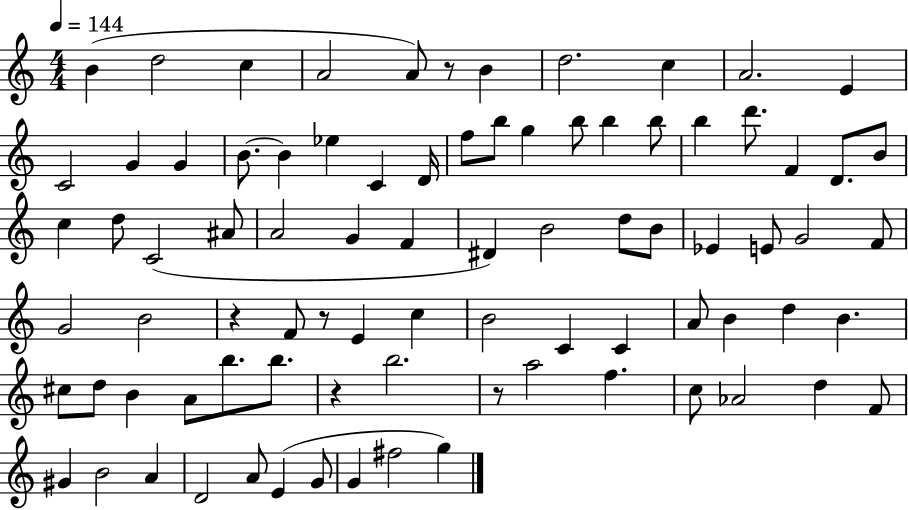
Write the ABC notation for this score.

X:1
T:
M:4/4
L:1/8
Q:1/4=144
K:C
(B2 d4 c2 | A4 A) z B2 | d6 c2 | A6 E2 |
C4 G2 G2 | B3/2- B2 _e2 C2 D/2 | f b g2 b b2 b | b2 d'3/2 F2 D3/2 B |
c2 d (C4 ^A | A4 G2 F2 | ^D2) B4 =d B | _E2 =E G4 F |
G4 B4 | z2 F z E2 c2 | B4 C2 C2 | A B2 d2 B3 |
^c d B2 A b3/2 b3/2 | z2 b6 | z a4 f3 | c _A4 d2 F |
^G2 B4 A2 | D4 A (E2 G | G2 ^f4 g2) |]